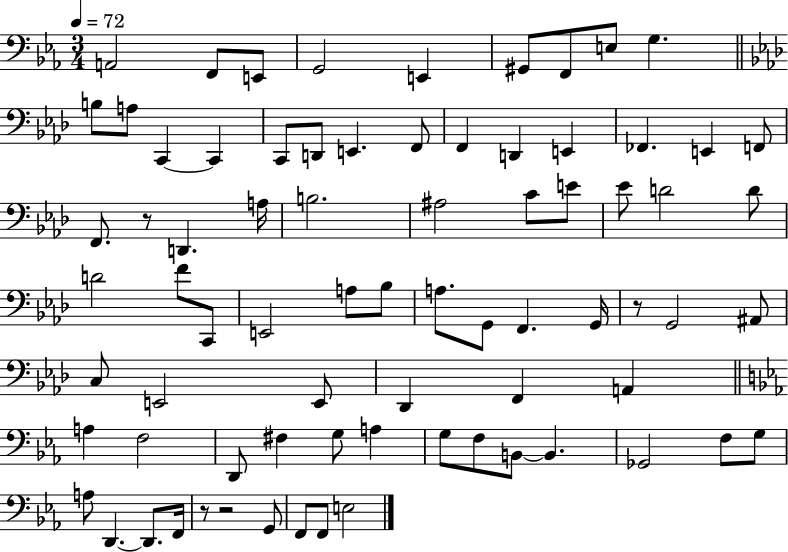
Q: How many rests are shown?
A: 4